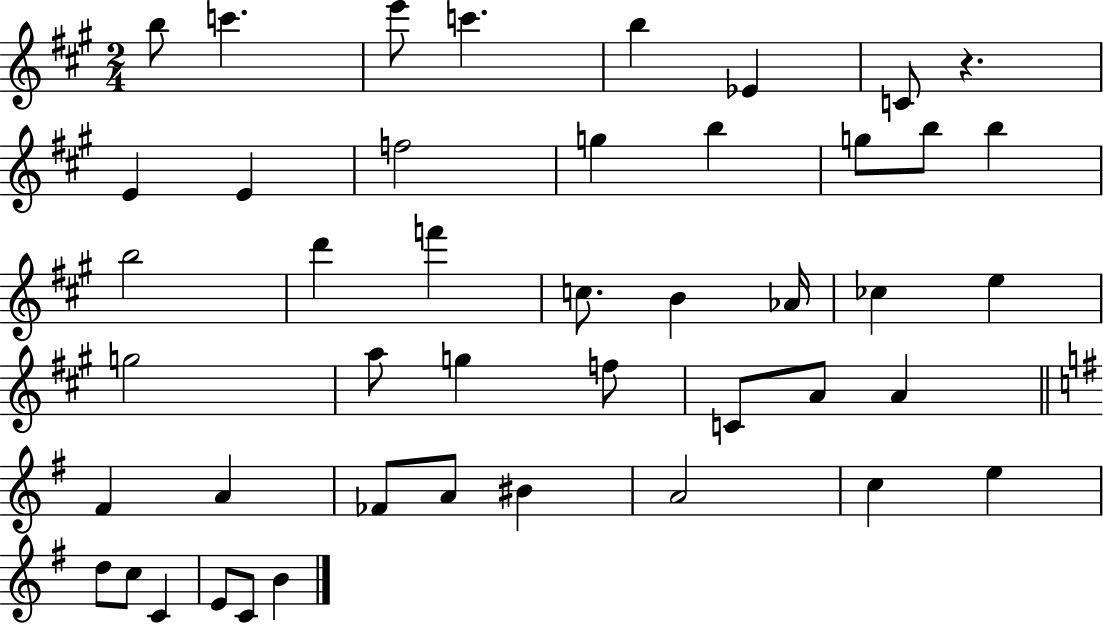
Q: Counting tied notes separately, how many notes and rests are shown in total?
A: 45